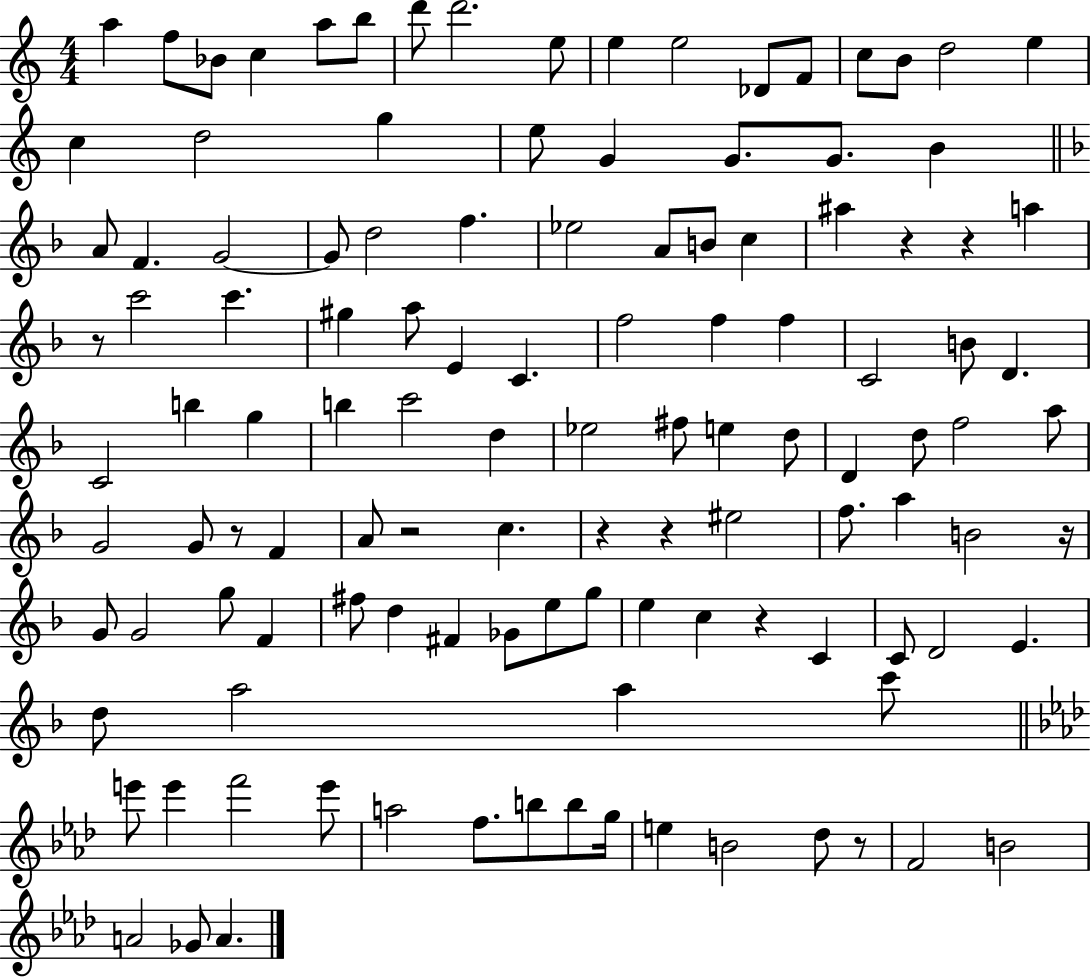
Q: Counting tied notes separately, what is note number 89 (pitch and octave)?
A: D5